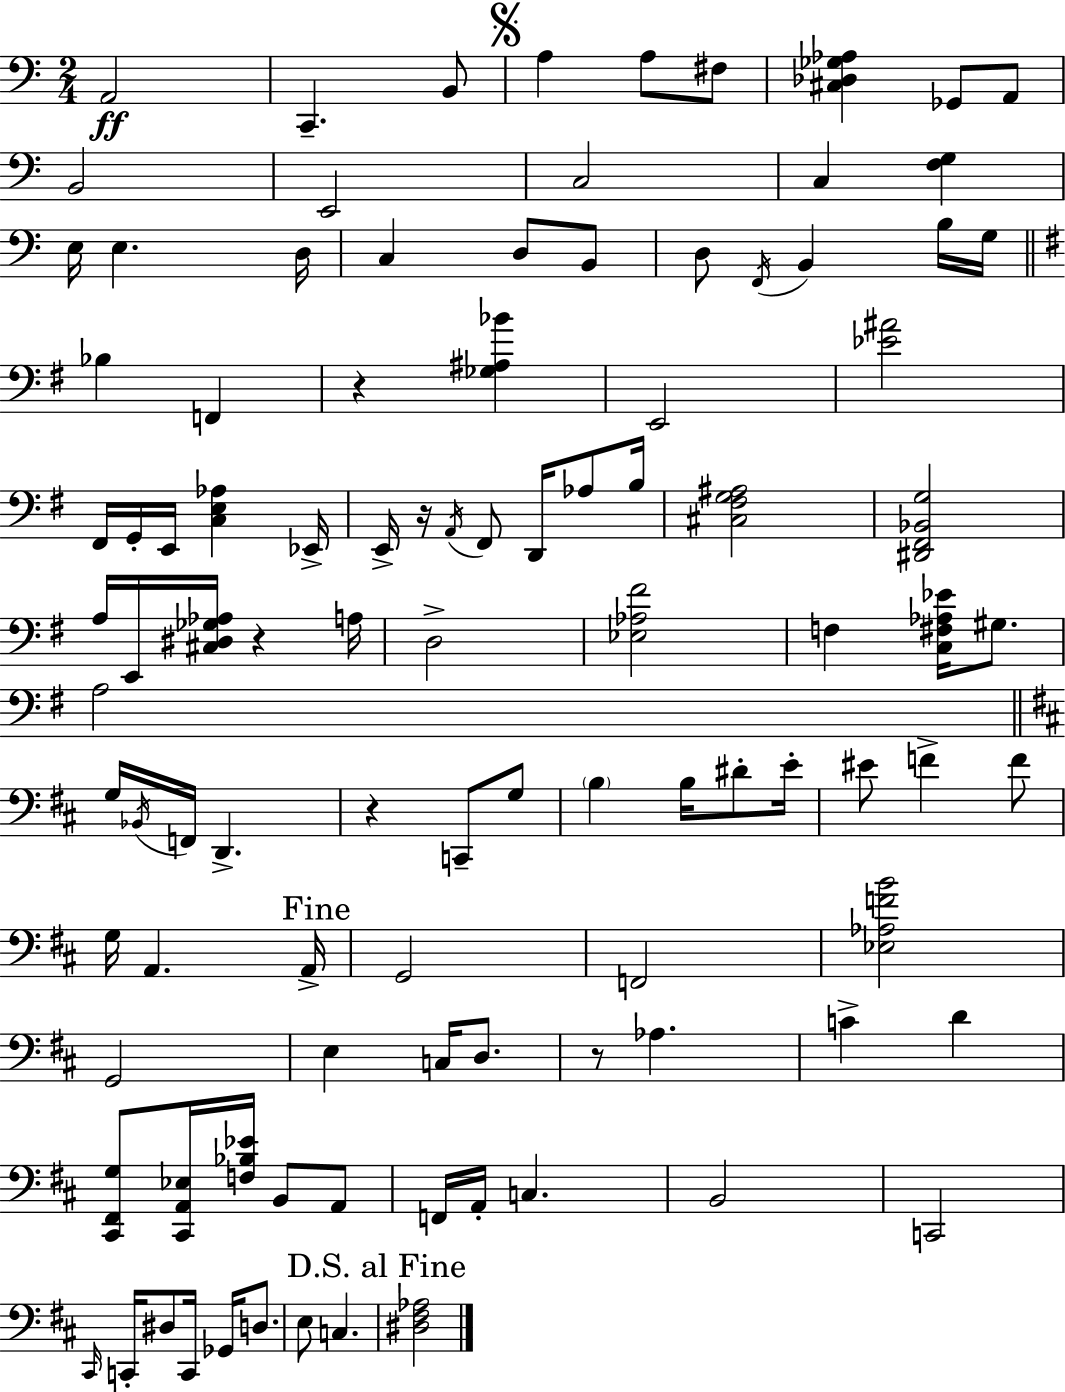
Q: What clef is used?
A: bass